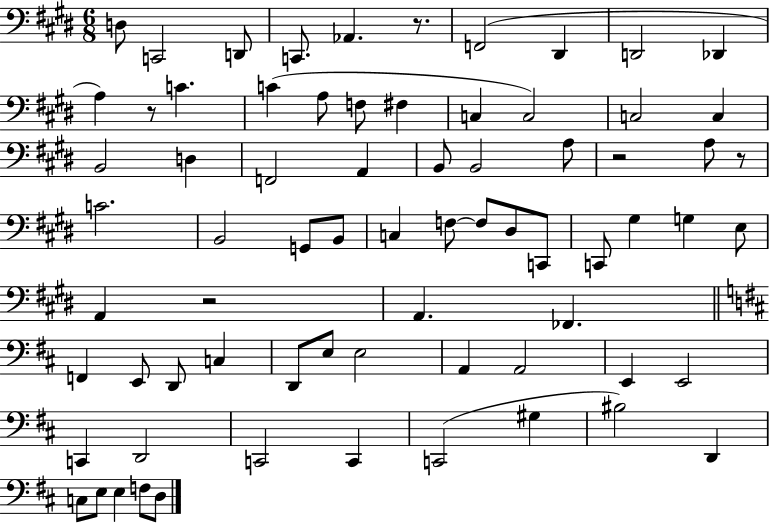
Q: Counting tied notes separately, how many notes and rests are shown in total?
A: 72